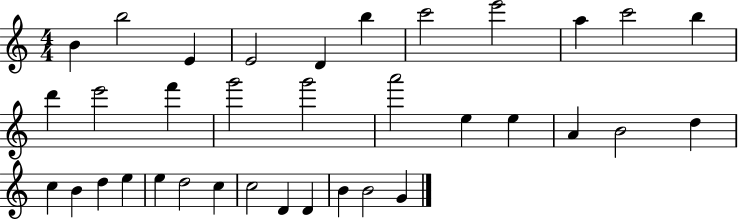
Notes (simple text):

B4/q B5/h E4/q E4/h D4/q B5/q C6/h E6/h A5/q C6/h B5/q D6/q E6/h F6/q G6/h G6/h A6/h E5/q E5/q A4/q B4/h D5/q C5/q B4/q D5/q E5/q E5/q D5/h C5/q C5/h D4/q D4/q B4/q B4/h G4/q